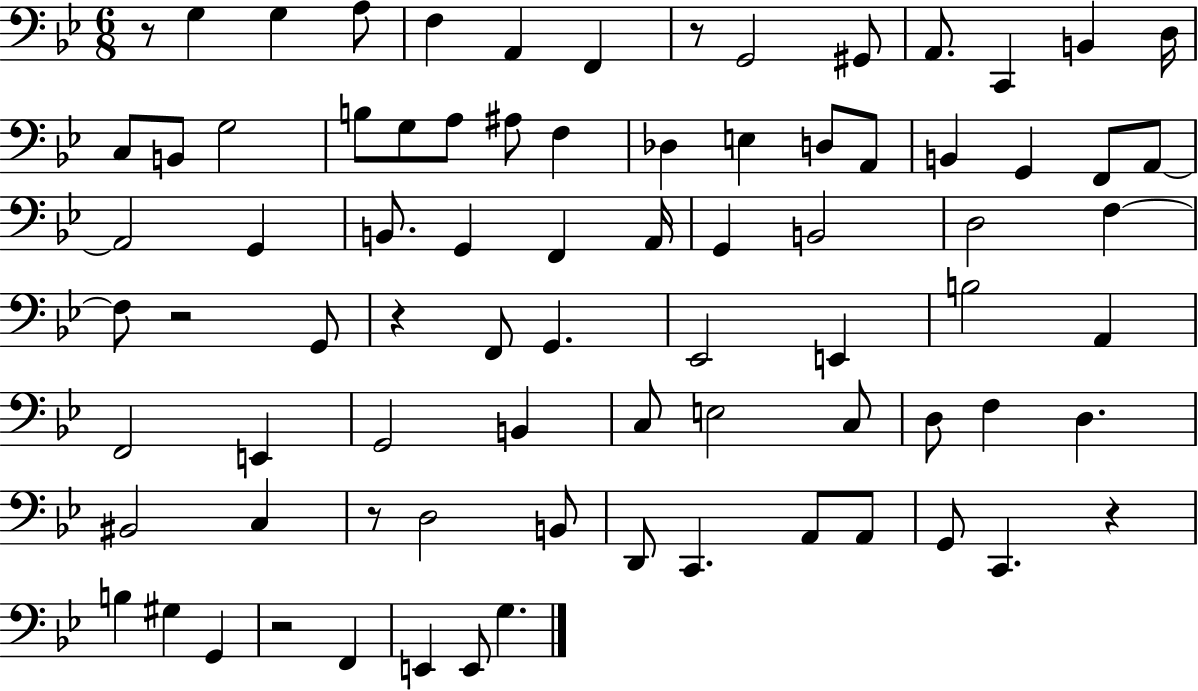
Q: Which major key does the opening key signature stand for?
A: Bb major